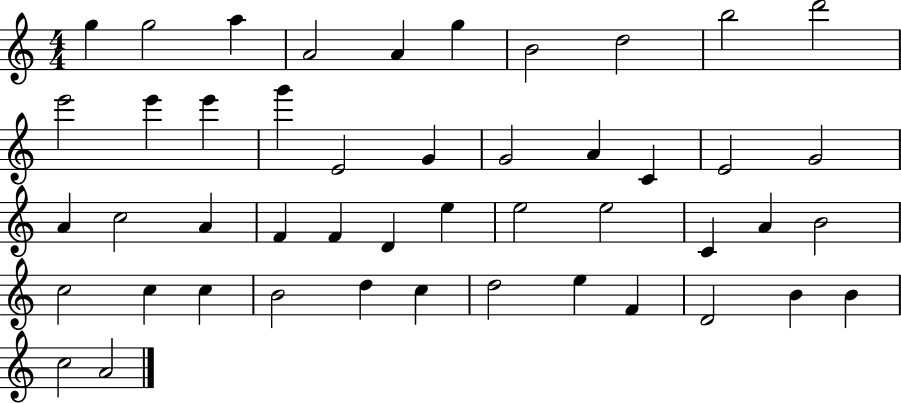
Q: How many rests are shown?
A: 0